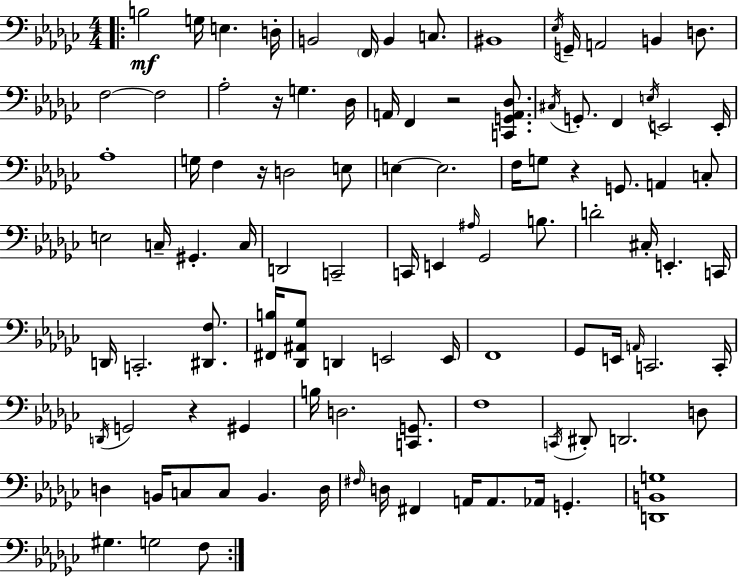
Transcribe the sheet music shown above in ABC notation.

X:1
T:
M:4/4
L:1/8
K:Ebm clef=bass
|: !mf!=B,4 =G,/2 =E,3 .=D,/2 | =B,,4 F,,/2 =B,,2 =C,3/2 | ^B,,8 | {/E,/2} !tenuto!=G,,/2 =A,,4 =B,,2 =D,3/2 |
F,4- F,4 | .A,4 z/2 =G,3 D,/2 | =A,,/2 F,,2 z4 [=C,,=G,,=A,,D,]3/2 | {/^C,/2} .=G,,3/2 F,,2 {/=E,/2} =E,,4 .=E,,/2 |
.A,8 | =G,/2 F,2 z/2 =D,4 =E, | =E,2- =E,6 | F,/2 =G, z2 =G,,3/2 =A,,2 .=C, |
=E,4 !tenuto!=C,/2 .^G,,3 =C,/2 | =D,,4 !tenuto!=C,,4 | =C,,/2 =E,,2 {^A,/2} G,,4 =B,3/2 | .=D4 .^C,/2 .=E,,3 =C,,/2 |
=D,,/2 .=C,,6 [^D,,F,]3/2 | [^F,,=B,]/2 [D,,^A,,G,] =D,,2 =E,,4 =E,,/2 | F,,8 | G,, =E,,/2 {=A,,/2} =C,,6 .=C,,/2 |
{/=D,,/2} =G,,4 z2 ^G,,2 | =B,/2 =D,6 [=C,,=G,,]3/2 | F,8 | {/=C,,/2} .^D,, =D,,6 =D, |
=D,2 =B,,/2 =C, =C, =B,,3 =D,/2 | {^F,/2} =D,/2 ^F,,2 =A,,/2 =A,,3/2 _A,,/2 .=G,,3 | [=D,,=B,,=G,]8 | ^G,3 =G,4 F, :|